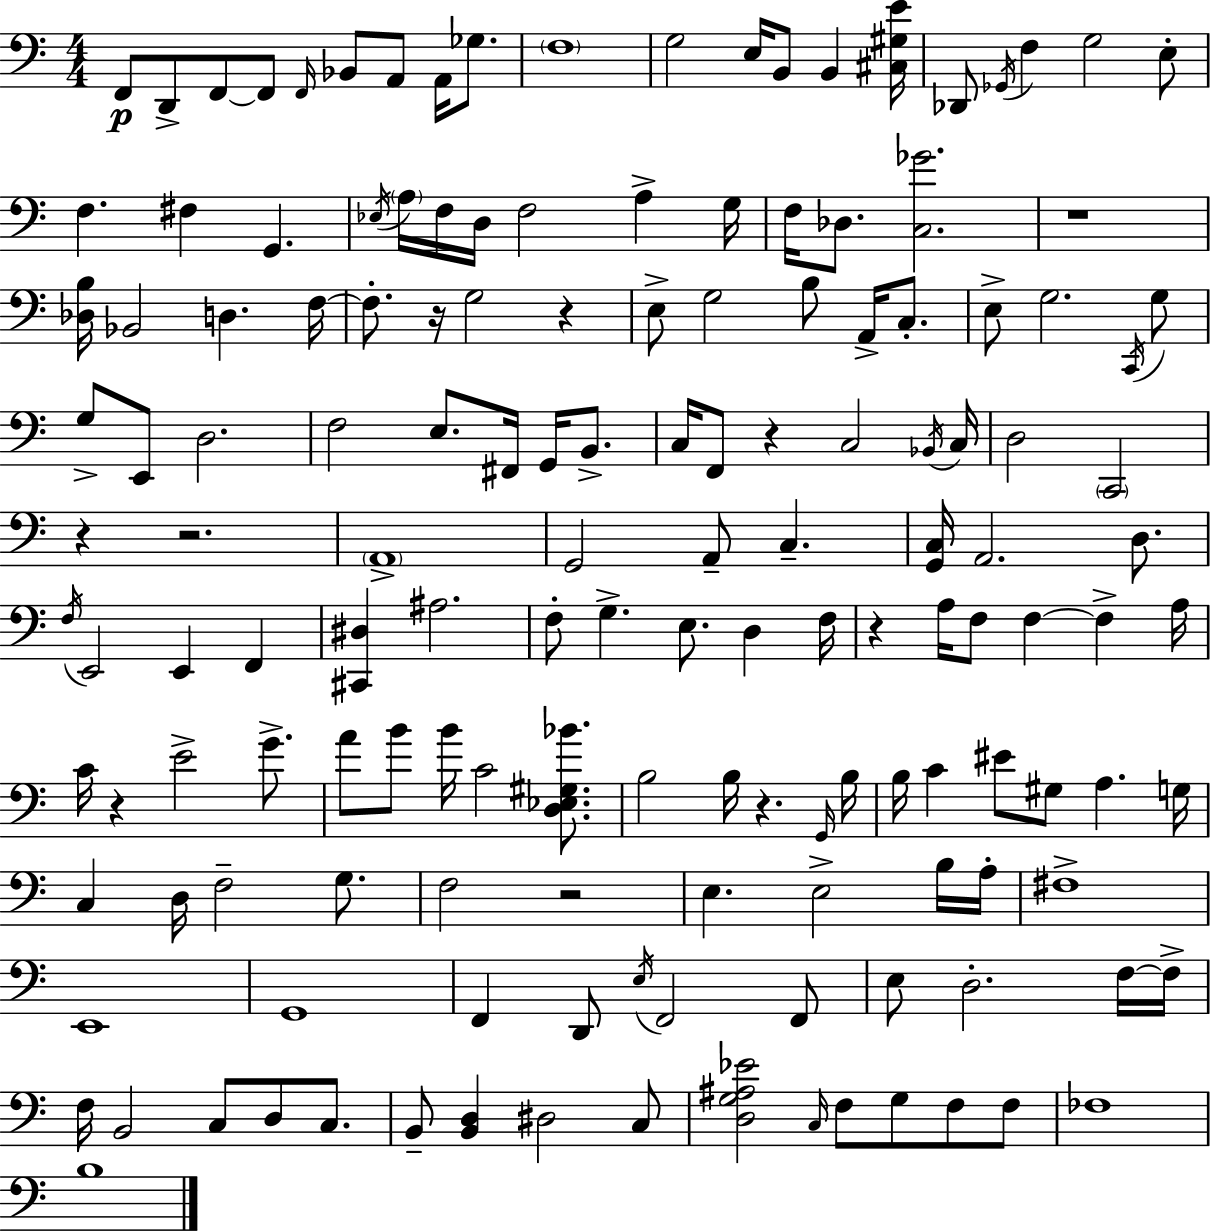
X:1
T:
M:4/4
L:1/8
K:Am clef=bass
!p!F,, !accent!D,, F,,- F,, {F,,/2} _B,, A,, A,,/2 _G,3/2 | F,8 | G,4 E,/2 B,, B,,2 [^C,^G,E]/2 | _D,, {/_G,,/2} F,2 =G,4 .E, |
F,3 ^F,2 G,,3 | {/_E,/2} A,/2 F,/2 D,/2 F,4 !accent!A,2 G,/2 | F,/2 _D,3/2 [C,_G]6 | z8 |
[_D,B,]/2 _B,,4 =D,3 F,/2- | .F,3/2 z/2 G,4 z2 | !accent!E, G,4 B, !accent!A,,/2 .C,3/2 | !accent!E, G,6 {/C,,/2} G, |
!accent!G, E,, D,6 | F,4 E,3/2 ^F,,/2 G,,/2 !accent!B,,3/2 | C,/2 F,, z2 C,4 {/_B,,/2} C,/2 | D,4 C,,4 |
z2 z6 | !accent!A,,8 | G,,4 !tenuto!A,, !tenuto!C,3 | [G,,C,]/2 A,,6 D,3/2 |
{/F,/2} E,,4 E,,2 F,,2 | [^C,,^D,]2 ^A,6 | .F, !accent!G,3 E,3/2 D,2 F,/2 | z2 A,/2 F, F,2- !accent!F,2 A,/2 |
C/2 z2 !accent!E4 !accent!G3/2 | A B B/2 C4 [D,_E,^G,_B]3/2 | B,4 B,/2 z3 {G,,/2} B,/2 | B,/2 C2 ^E ^G, A,3 =G,/2 |
C,2 D,/2 !tenuto!F,4 G,3/2 | F,4 z4 | E,3 !accent!E,4 B,/2 .A,/2 | !accent!^F,8 |
E,,8 | G,,8 | F,,2 D,, {/E,/2} F,,4 F,, | E, .D,6 F,/2- !accent!F,/2 |
F,/2 B,,4 C, D, C,3/2 | !tenuto!B,, [B,,D,]2 ^D,4 C, | [D,G,^A,_E]4 {C,/2} F, G, F, F, | _F,8 |
B,8 |]